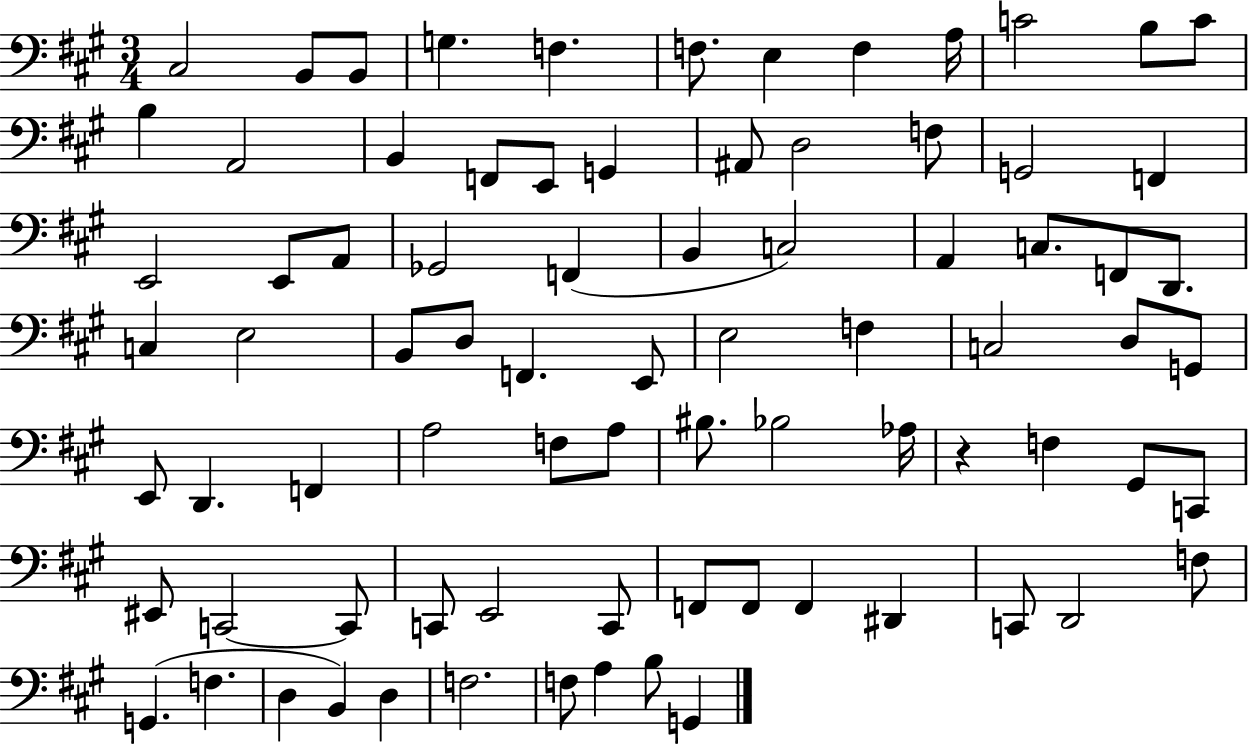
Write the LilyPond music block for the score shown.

{
  \clef bass
  \numericTimeSignature
  \time 3/4
  \key a \major
  cis2 b,8 b,8 | g4. f4. | f8. e4 f4 a16 | c'2 b8 c'8 | \break b4 a,2 | b,4 f,8 e,8 g,4 | ais,8 d2 f8 | g,2 f,4 | \break e,2 e,8 a,8 | ges,2 f,4( | b,4 c2) | a,4 c8. f,8 d,8. | \break c4 e2 | b,8 d8 f,4. e,8 | e2 f4 | c2 d8 g,8 | \break e,8 d,4. f,4 | a2 f8 a8 | bis8. bes2 aes16 | r4 f4 gis,8 c,8 | \break eis,8 c,2~ c,8 | c,8 e,2 c,8 | f,8 f,8 f,4 dis,4 | c,8 d,2 f8 | \break g,4.( f4. | d4 b,4) d4 | f2. | f8 a4 b8 g,4 | \break \bar "|."
}